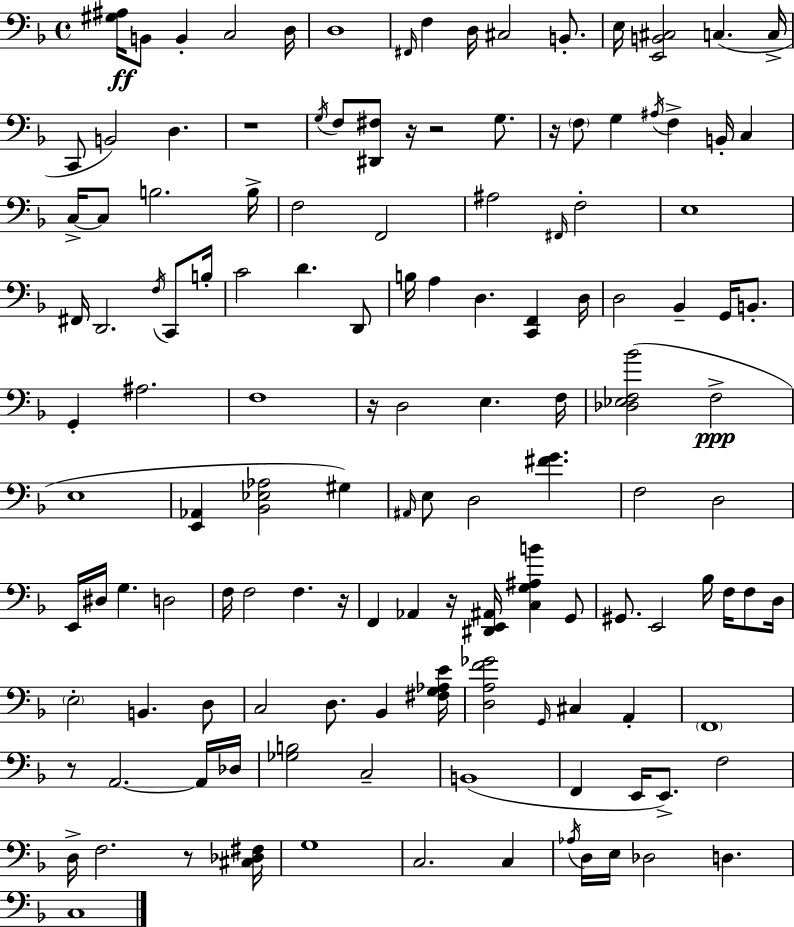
X:1
T:
M:C
L:1/8
K:Dm clef=bass
!ff![^G,^A,]/2 =B,, .=B,,2 C,4 D,/2 | D,8 | {^F,,/2} =F,2 D,/2 ^C,4 .=B,,3/2 | E,/2 [E,,=B,,^C,]4 (=C,3 !accent!=C,/2 |
C,, =B,,4) D,3 | z8 | {/G,/2} F, [^D,,^F,] z/2 z4 G,3/2 | z/2 F, G,2 {/^A,/2} !accent!F,2 .=B,,/2 C,2 |
!accent!C,/2- C, =B,6 !accent!=B,/2 | F,4 F,,4 | ^A,4 {^F,,/2} .=F,4 | E,8 |
^F,,/2 D,,6 {/=F,/2} C,, .=B,/2 | C4 D3 D,, | =B,/2 A,2 D,3 [C,,F,,]2 D,/2 | D,4 !tenuto!B,,2 G,,/2 .=B,,3/2 |
.G,,2 ^A,6 | F,8 | z/2 D,4 E,3 F,/2 | ([_D,_E,F,B]4 !ppp!!accent!F,4 |
E,8 | [E,,_A,,]2 [B,,_E,_A,]4 ^G,2) | {^A,,/2} E, D,4 [^FG]3 | F,4 D,4 |
E,,/2 ^D,/2 G,3 =D,4 | F,/2 F,4 F,3 z/2 | F,,2 _A,,2 z/2 [^D,,E,,^A,,]/2 [C,G,^A,=B]2 G,, | ^G,,3/2 E,,4 B,/2 F,/2 F, D,/2 |
.E,4 =B,,3 D, | C,4 D,3/2 B,,2 [^F,G,_A,E]/2 | [D,A,F_G]4 {=G,,/2} ^C,2 .A,,2 | F,,8 |
z A,,6- A,,/2 _D,/2 | [_G,=B,]4 !tenuto!C,4 | (=B,,8 | F,,2 E,,/2 !accent!E,,3/2) F,4 |
!accent!D,/2 F,6 z [^C,_D,^F,]/2 | G,8 | C,6 C,2 | {/_A,/2} D,/2 E,/2 _D,4 =D,3 |
C,8 |]